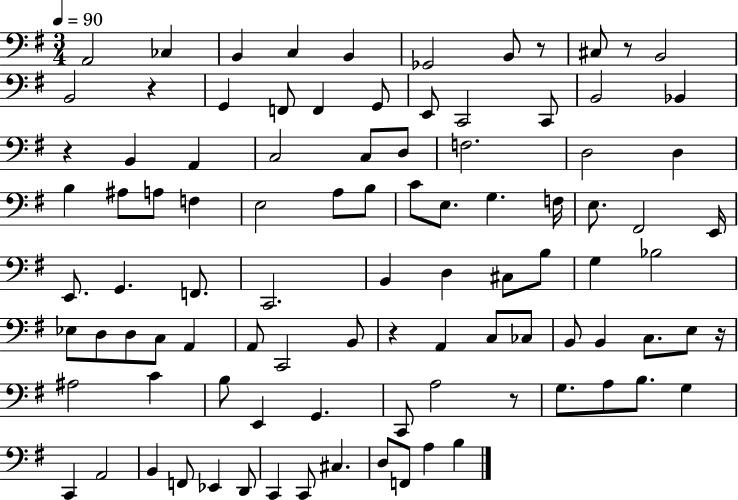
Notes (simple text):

A2/h Cb3/q B2/q C3/q B2/q Gb2/h B2/e R/e C#3/e R/e B2/h B2/h R/q G2/q F2/e F2/q G2/e E2/e C2/h C2/e B2/h Bb2/q R/q B2/q A2/q C3/h C3/e D3/e F3/h. D3/h D3/q B3/q A#3/e A3/e F3/q E3/h A3/e B3/e C4/e E3/e. G3/q. F3/s E3/e. F#2/h E2/s E2/e. G2/q. F2/e. C2/h. B2/q D3/q C#3/e B3/e G3/q Bb3/h Eb3/e D3/e D3/e C3/e A2/q A2/e C2/h B2/e R/q A2/q C3/e Cb3/e B2/e B2/q C3/e. E3/e R/s A#3/h C4/q B3/e E2/q G2/q. C2/e A3/h R/e G3/e. A3/e B3/e. G3/q C2/q A2/h B2/q F2/e Eb2/q D2/e C2/q C2/e C#3/q. D3/e F2/e A3/q B3/q